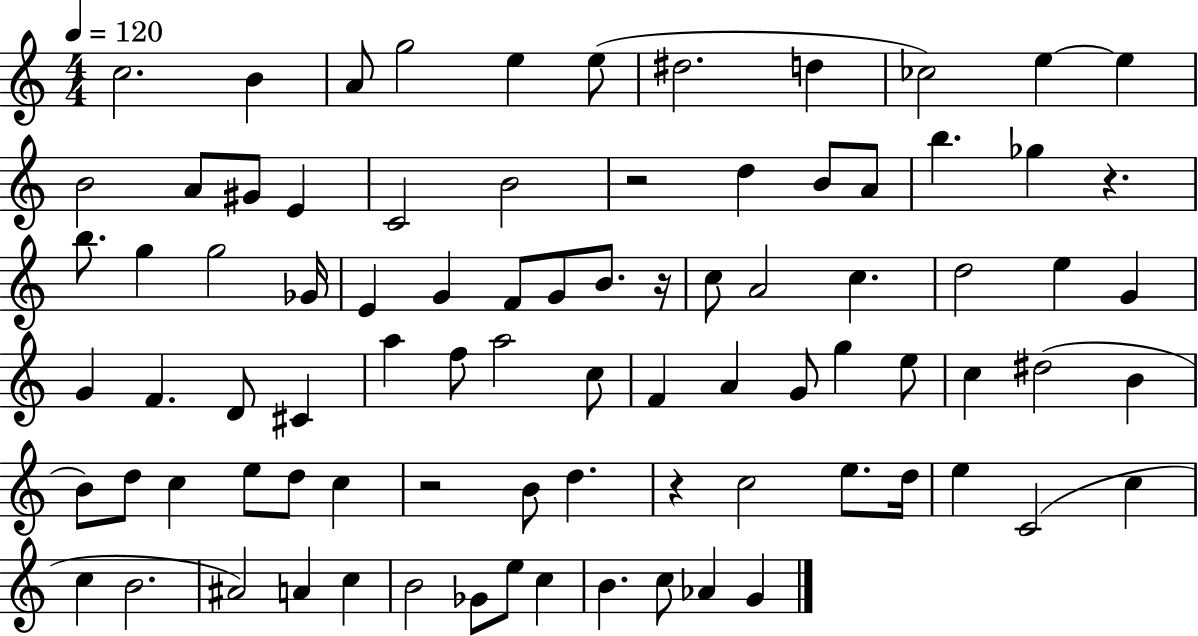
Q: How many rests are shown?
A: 5